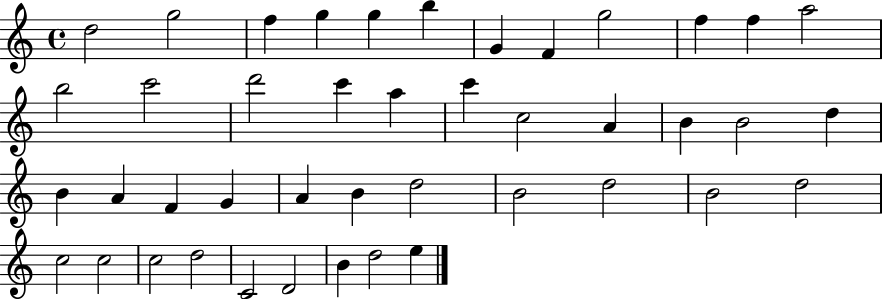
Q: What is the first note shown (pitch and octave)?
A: D5